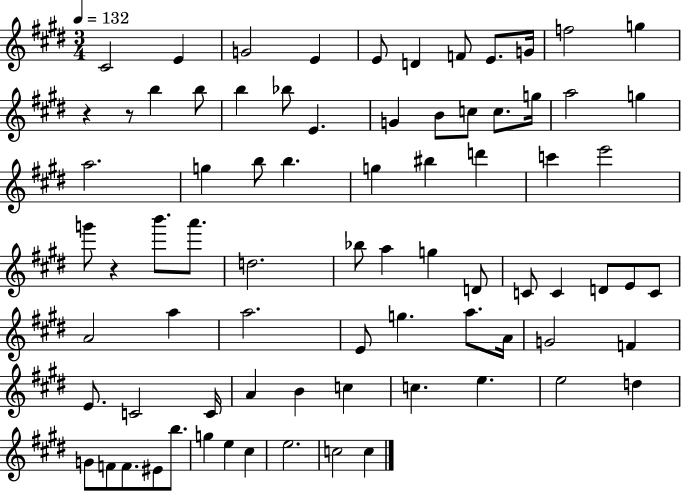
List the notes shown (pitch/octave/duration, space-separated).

C#4/h E4/q G4/h E4/q E4/e D4/q F4/e E4/e. G4/s F5/h G5/q R/q R/e B5/q B5/e B5/q Bb5/e E4/q. G4/q B4/e C5/e C5/e. G5/s A5/h G5/q A5/h. G5/q B5/e B5/q. G5/q B#5/q D6/q C6/q E6/h G6/e R/q B6/e. A6/e. D5/h. Bb5/e A5/q G5/q D4/e C4/e C4/q D4/e E4/e C4/e A4/h A5/q A5/h. E4/e G5/q. A5/e. A4/s G4/h F4/q E4/e. C4/h C4/s A4/q B4/q C5/q C5/q. E5/q. E5/h D5/q G4/e F4/e F4/e. E#4/e B5/e. G5/q E5/q C#5/q E5/h. C5/h C5/q